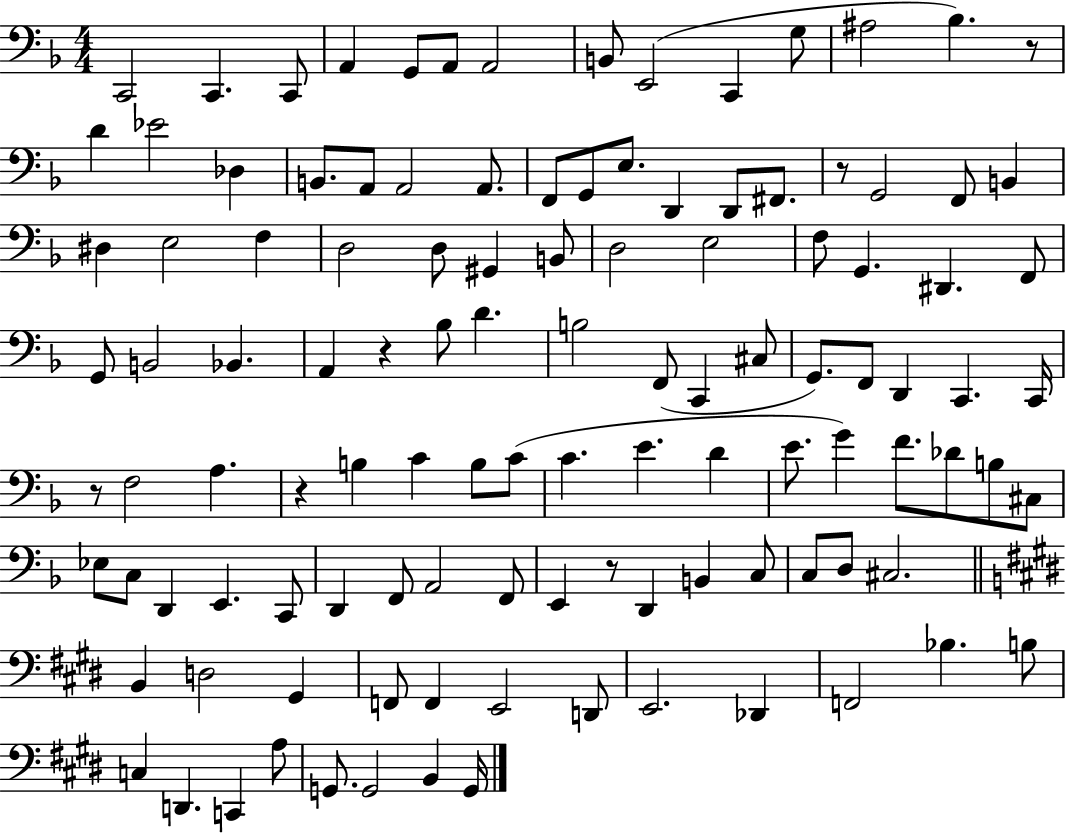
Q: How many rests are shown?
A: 6